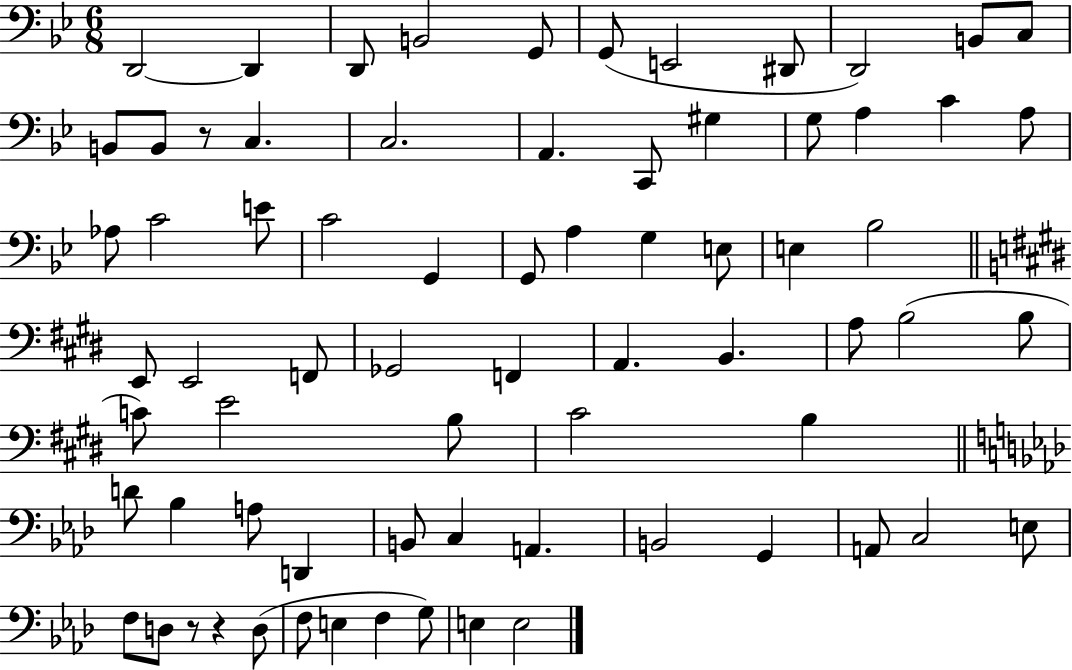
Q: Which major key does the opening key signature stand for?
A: Bb major